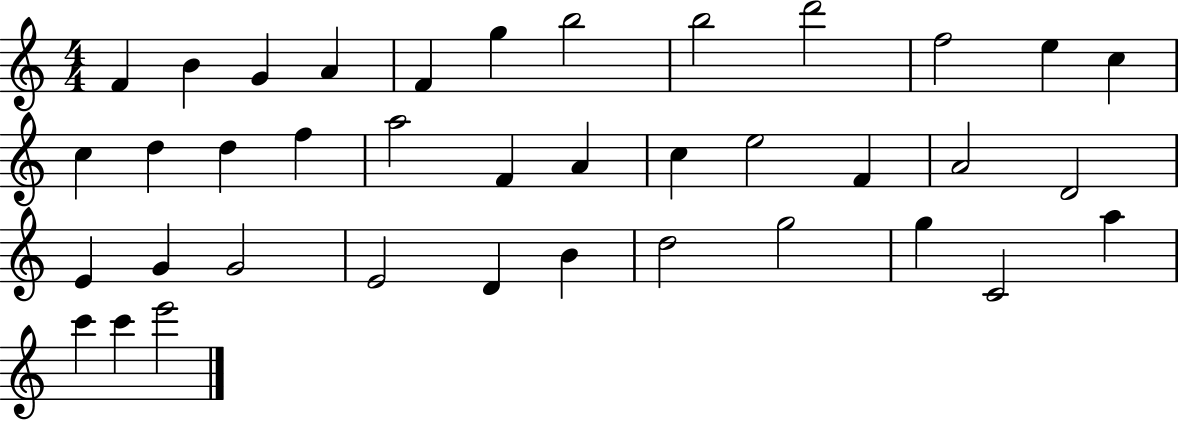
F4/q B4/q G4/q A4/q F4/q G5/q B5/h B5/h D6/h F5/h E5/q C5/q C5/q D5/q D5/q F5/q A5/h F4/q A4/q C5/q E5/h F4/q A4/h D4/h E4/q G4/q G4/h E4/h D4/q B4/q D5/h G5/h G5/q C4/h A5/q C6/q C6/q E6/h